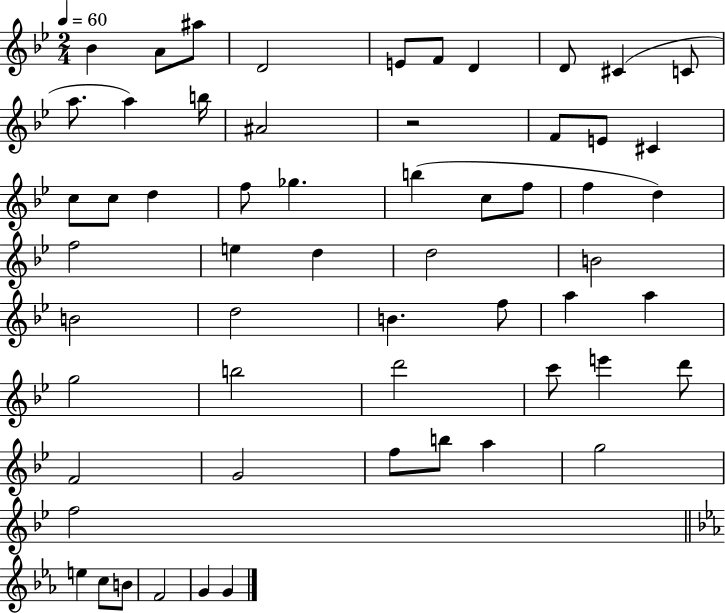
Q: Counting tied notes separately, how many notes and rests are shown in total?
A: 58